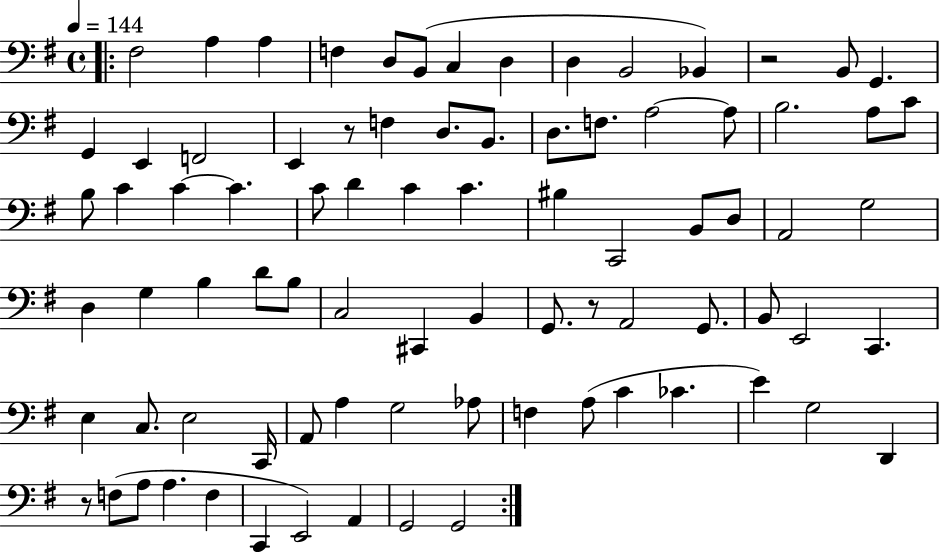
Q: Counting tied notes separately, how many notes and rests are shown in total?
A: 83